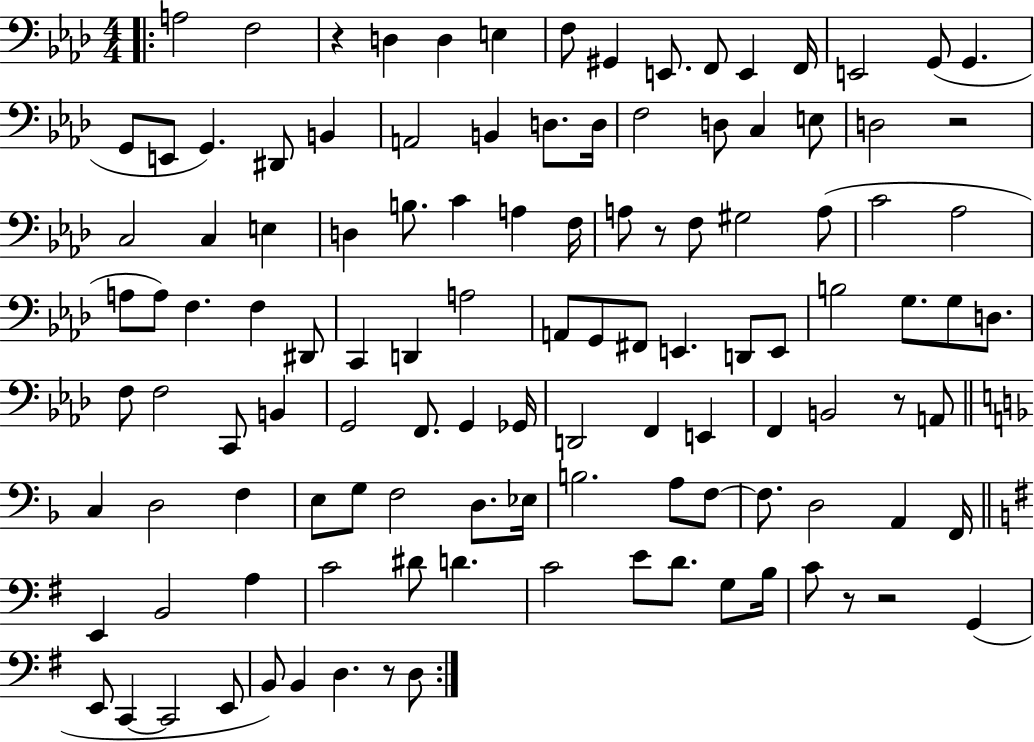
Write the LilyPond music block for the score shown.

{
  \clef bass
  \numericTimeSignature
  \time 4/4
  \key aes \major
  \repeat volta 2 { \bar ".|:" a2 f2 | r4 d4 d4 e4 | f8 gis,4 e,8. f,8 e,4 f,16 | e,2 g,8( g,4. | \break g,8 e,8 g,4.) dis,8 b,4 | a,2 b,4 d8. d16 | f2 d8 c4 e8 | d2 r2 | \break c2 c4 e4 | d4 b8. c'4 a4 f16 | a8 r8 f8 gis2 a8( | c'2 aes2 | \break a8 a8) f4. f4 dis,8 | c,4 d,4 a2 | a,8 g,8 fis,8 e,4. d,8 e,8 | b2 g8. g8 d8. | \break f8 f2 c,8 b,4 | g,2 f,8. g,4 ges,16 | d,2 f,4 e,4 | f,4 b,2 r8 a,8 | \break \bar "||" \break \key f \major c4 d2 f4 | e8 g8 f2 d8. ees16 | b2. a8 f8~ | f8. d2 a,4 f,16 | \break \bar "||" \break \key g \major e,4 b,2 a4 | c'2 dis'8 d'4. | c'2 e'8 d'8. g8 b16 | c'8 r8 r2 g,4( | \break e,8 c,4~ c,2 e,8 | b,8) b,4 d4. r8 d8 | }
}